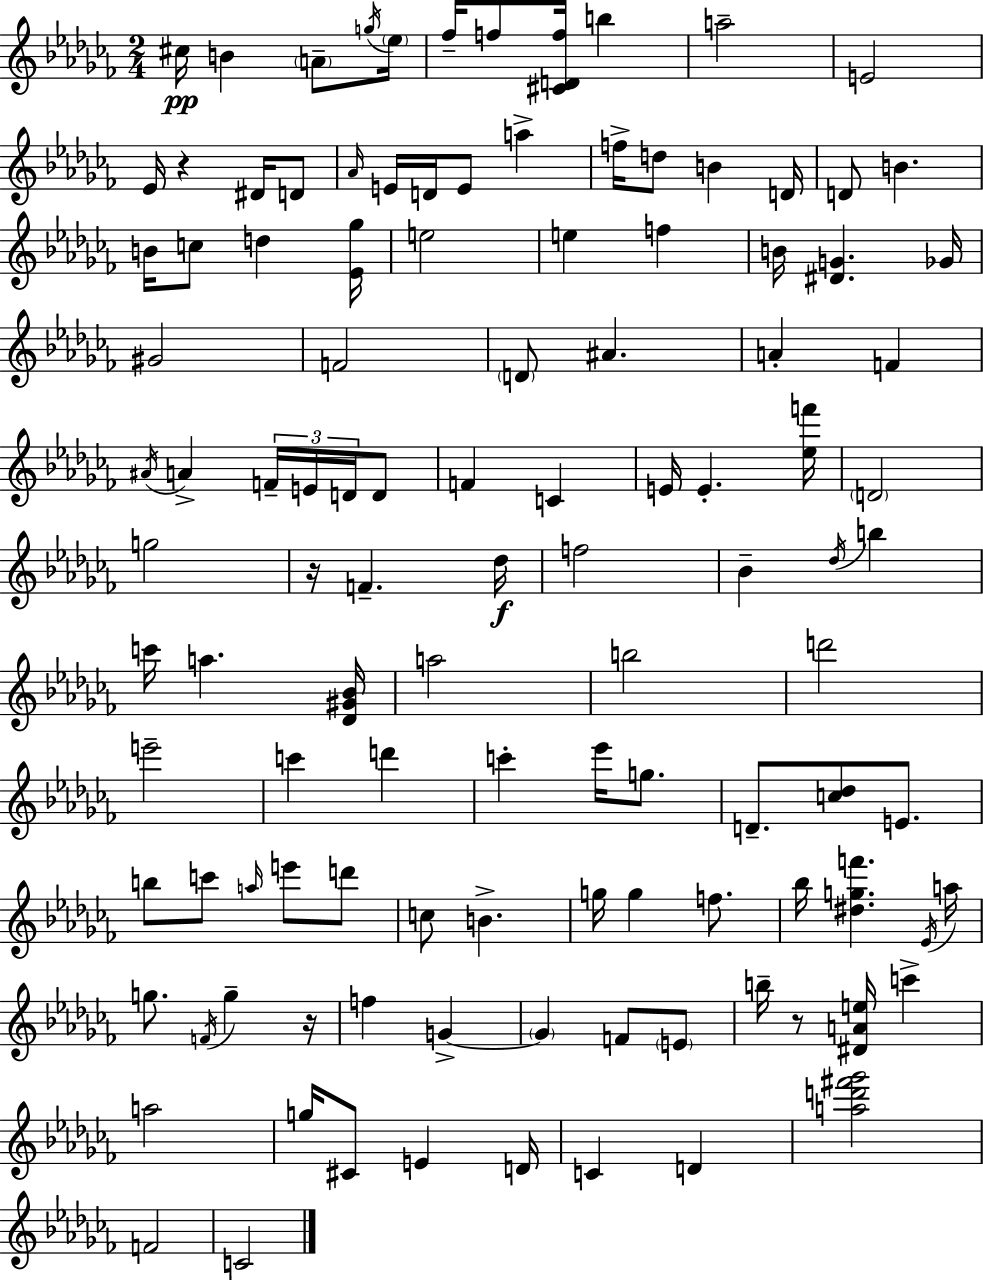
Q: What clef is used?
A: treble